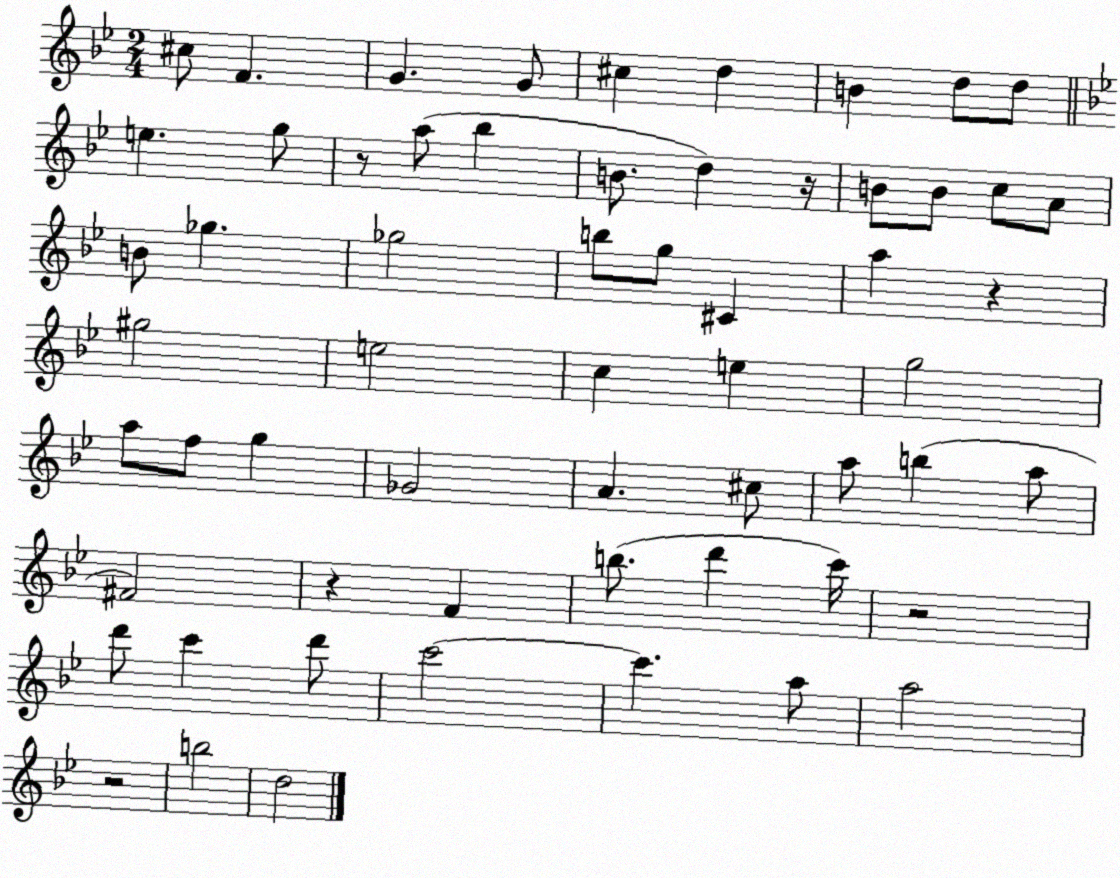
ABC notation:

X:1
T:
M:2/4
L:1/8
K:Bb
^c F3 | G3 G | ^c2 d2 | =B2 d d ||
K:Bb
=e3 g | z (a b2 | =B3/2 d2) z/2 | =B =B c A |
=B _g3 | _g4 | =b g ^C2 | a2 z2 |
^g4 | =e4 | c2 =e2 | g4 |
a f g2 | _G4 | A3 ^c | a (=b2 a |
^F4) | z2 F2 | (=b3/2 d'2 c'/2) | z4 |
d' c'2 d' | c'4- | c'3 a | a4 |
z4 | =b4 | d4 |]